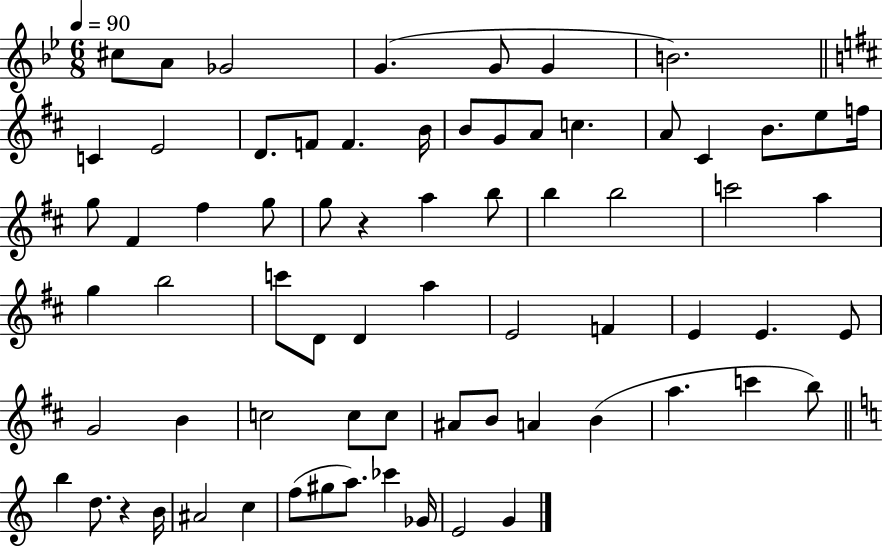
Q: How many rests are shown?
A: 2